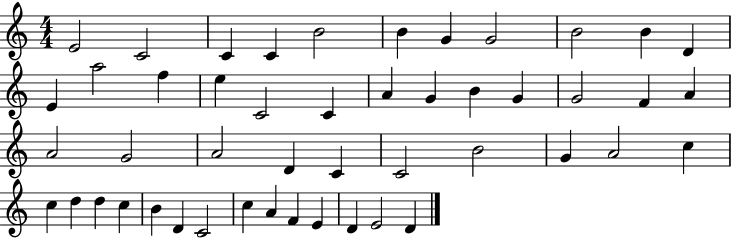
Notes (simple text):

E4/h C4/h C4/q C4/q B4/h B4/q G4/q G4/h B4/h B4/q D4/q E4/q A5/h F5/q E5/q C4/h C4/q A4/q G4/q B4/q G4/q G4/h F4/q A4/q A4/h G4/h A4/h D4/q C4/q C4/h B4/h G4/q A4/h C5/q C5/q D5/q D5/q C5/q B4/q D4/q C4/h C5/q A4/q F4/q E4/q D4/q E4/h D4/q